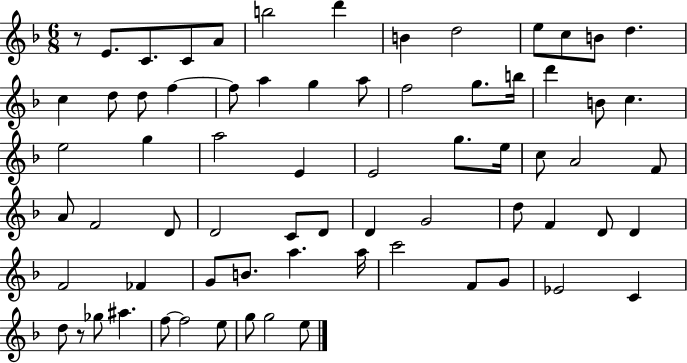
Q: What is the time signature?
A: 6/8